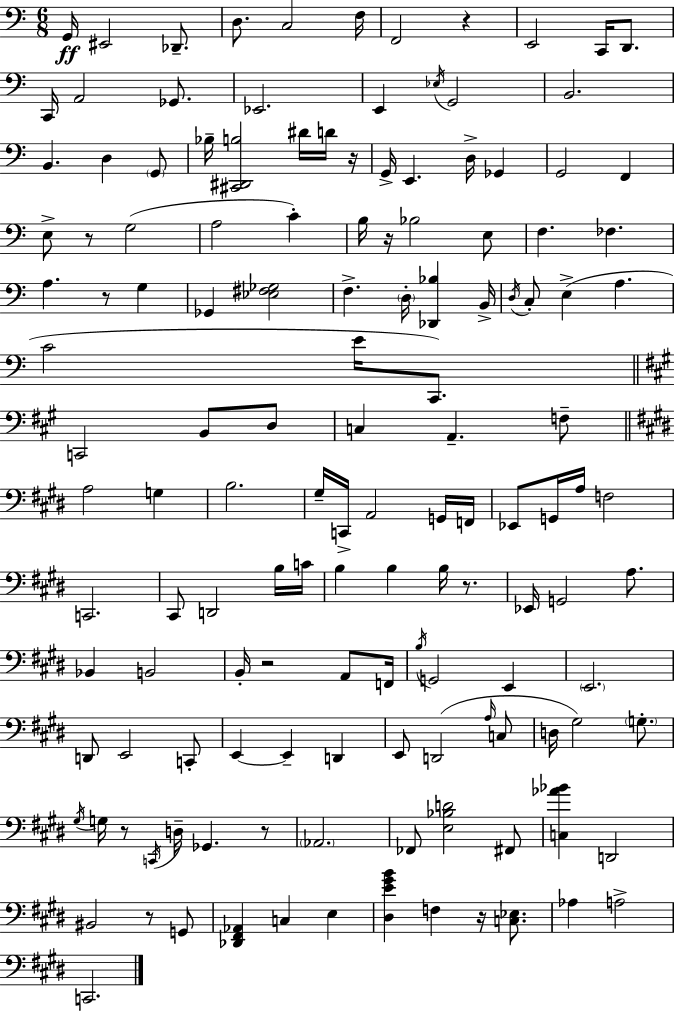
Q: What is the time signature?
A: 6/8